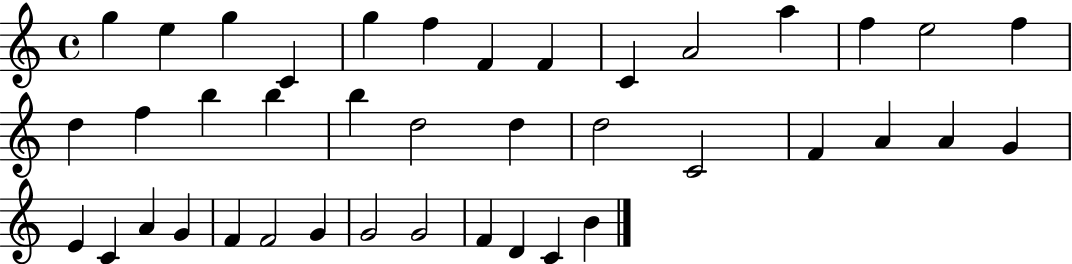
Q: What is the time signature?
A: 4/4